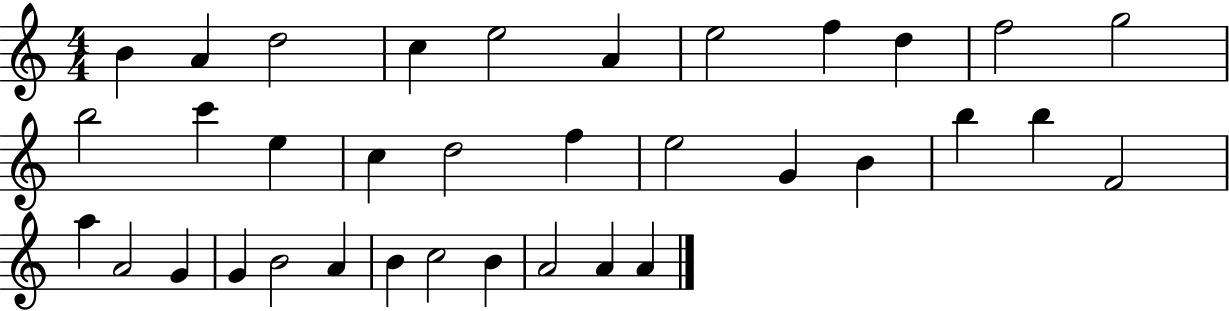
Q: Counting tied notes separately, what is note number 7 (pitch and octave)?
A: E5